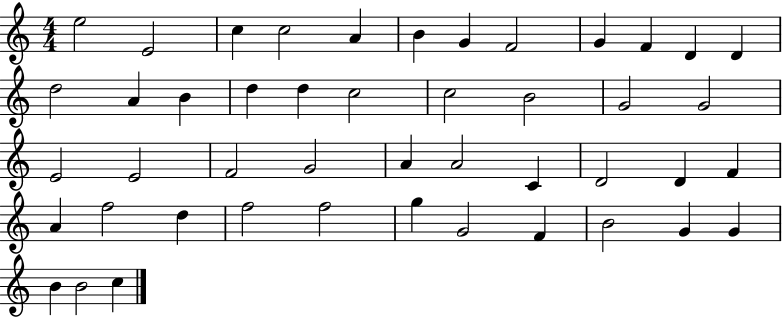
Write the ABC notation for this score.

X:1
T:
M:4/4
L:1/8
K:C
e4 E4 | c2 c4 A2 | B2 G2 F4 | G2 F2 D2 D2 |
d4 A2 B2 | d2 d2 c4 | c4 B4 | G4 G4 |
E4 E4 | F4 G4 | A2 A4 C2 | D4 D2 F2 |
A2 f4 d2 | f4 f4 | g2 G4 F2 | B4 G2 G2 |
B2 B4 c2 |]